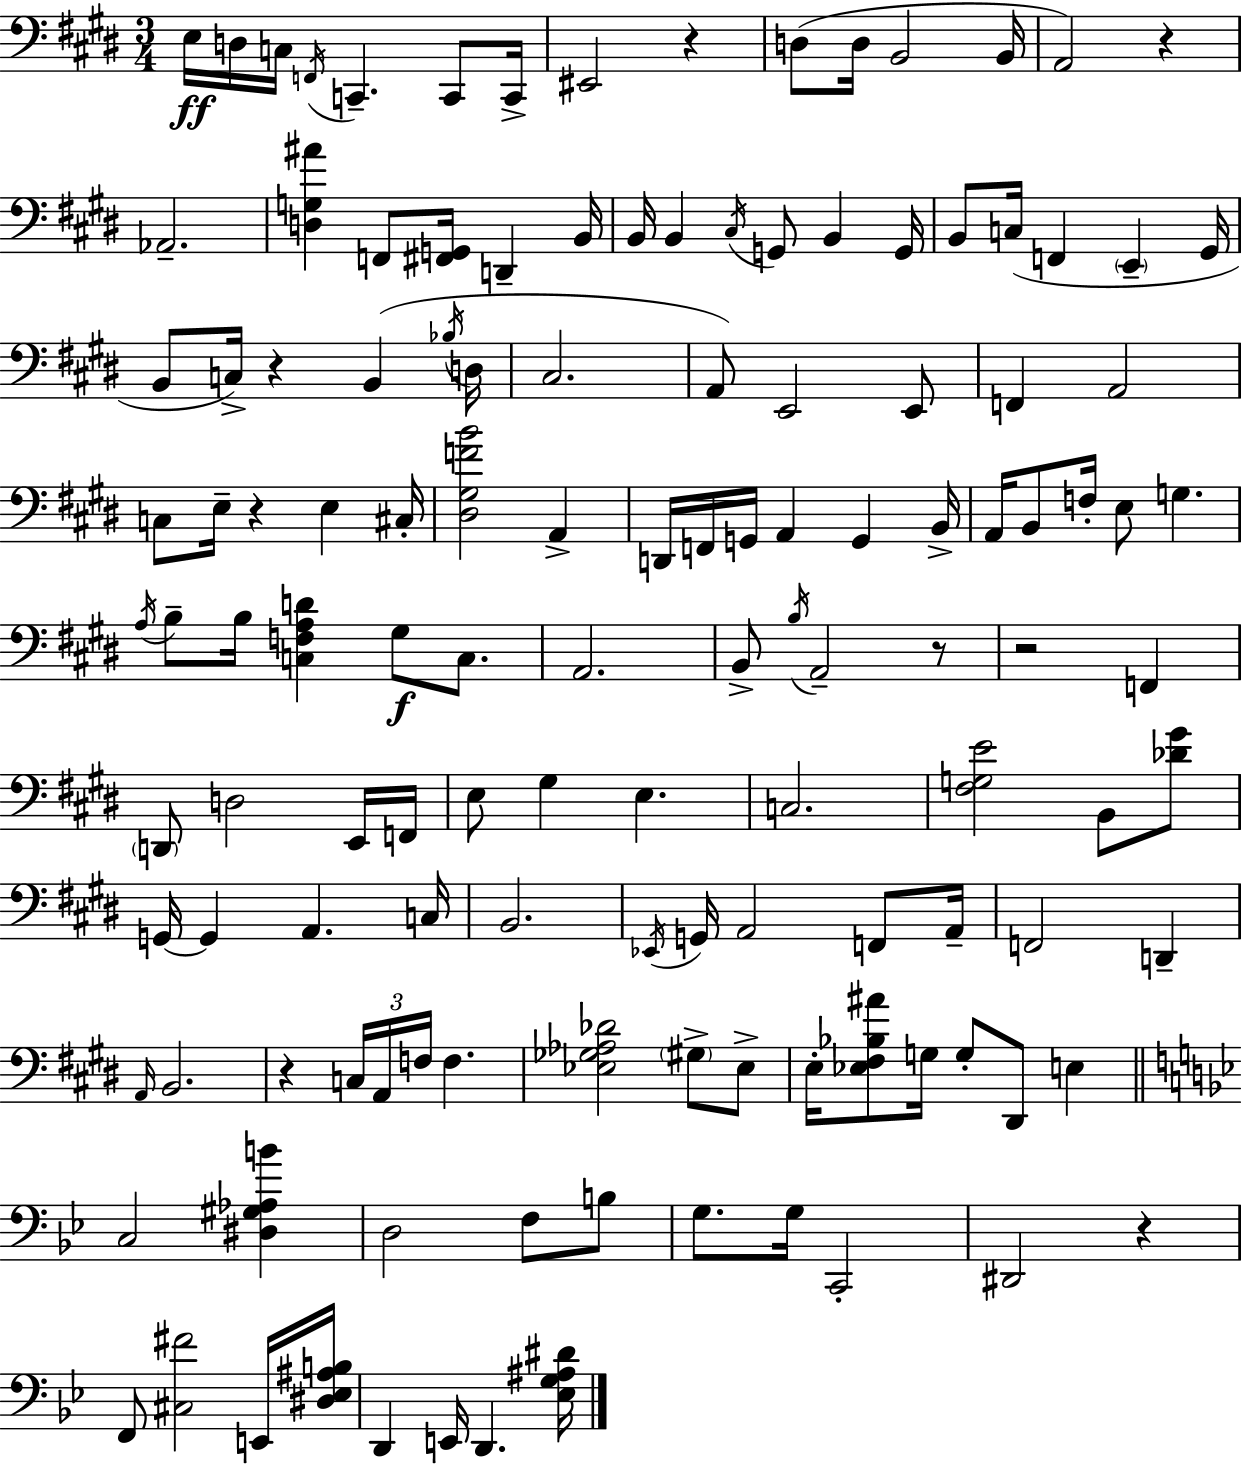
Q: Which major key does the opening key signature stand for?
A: E major